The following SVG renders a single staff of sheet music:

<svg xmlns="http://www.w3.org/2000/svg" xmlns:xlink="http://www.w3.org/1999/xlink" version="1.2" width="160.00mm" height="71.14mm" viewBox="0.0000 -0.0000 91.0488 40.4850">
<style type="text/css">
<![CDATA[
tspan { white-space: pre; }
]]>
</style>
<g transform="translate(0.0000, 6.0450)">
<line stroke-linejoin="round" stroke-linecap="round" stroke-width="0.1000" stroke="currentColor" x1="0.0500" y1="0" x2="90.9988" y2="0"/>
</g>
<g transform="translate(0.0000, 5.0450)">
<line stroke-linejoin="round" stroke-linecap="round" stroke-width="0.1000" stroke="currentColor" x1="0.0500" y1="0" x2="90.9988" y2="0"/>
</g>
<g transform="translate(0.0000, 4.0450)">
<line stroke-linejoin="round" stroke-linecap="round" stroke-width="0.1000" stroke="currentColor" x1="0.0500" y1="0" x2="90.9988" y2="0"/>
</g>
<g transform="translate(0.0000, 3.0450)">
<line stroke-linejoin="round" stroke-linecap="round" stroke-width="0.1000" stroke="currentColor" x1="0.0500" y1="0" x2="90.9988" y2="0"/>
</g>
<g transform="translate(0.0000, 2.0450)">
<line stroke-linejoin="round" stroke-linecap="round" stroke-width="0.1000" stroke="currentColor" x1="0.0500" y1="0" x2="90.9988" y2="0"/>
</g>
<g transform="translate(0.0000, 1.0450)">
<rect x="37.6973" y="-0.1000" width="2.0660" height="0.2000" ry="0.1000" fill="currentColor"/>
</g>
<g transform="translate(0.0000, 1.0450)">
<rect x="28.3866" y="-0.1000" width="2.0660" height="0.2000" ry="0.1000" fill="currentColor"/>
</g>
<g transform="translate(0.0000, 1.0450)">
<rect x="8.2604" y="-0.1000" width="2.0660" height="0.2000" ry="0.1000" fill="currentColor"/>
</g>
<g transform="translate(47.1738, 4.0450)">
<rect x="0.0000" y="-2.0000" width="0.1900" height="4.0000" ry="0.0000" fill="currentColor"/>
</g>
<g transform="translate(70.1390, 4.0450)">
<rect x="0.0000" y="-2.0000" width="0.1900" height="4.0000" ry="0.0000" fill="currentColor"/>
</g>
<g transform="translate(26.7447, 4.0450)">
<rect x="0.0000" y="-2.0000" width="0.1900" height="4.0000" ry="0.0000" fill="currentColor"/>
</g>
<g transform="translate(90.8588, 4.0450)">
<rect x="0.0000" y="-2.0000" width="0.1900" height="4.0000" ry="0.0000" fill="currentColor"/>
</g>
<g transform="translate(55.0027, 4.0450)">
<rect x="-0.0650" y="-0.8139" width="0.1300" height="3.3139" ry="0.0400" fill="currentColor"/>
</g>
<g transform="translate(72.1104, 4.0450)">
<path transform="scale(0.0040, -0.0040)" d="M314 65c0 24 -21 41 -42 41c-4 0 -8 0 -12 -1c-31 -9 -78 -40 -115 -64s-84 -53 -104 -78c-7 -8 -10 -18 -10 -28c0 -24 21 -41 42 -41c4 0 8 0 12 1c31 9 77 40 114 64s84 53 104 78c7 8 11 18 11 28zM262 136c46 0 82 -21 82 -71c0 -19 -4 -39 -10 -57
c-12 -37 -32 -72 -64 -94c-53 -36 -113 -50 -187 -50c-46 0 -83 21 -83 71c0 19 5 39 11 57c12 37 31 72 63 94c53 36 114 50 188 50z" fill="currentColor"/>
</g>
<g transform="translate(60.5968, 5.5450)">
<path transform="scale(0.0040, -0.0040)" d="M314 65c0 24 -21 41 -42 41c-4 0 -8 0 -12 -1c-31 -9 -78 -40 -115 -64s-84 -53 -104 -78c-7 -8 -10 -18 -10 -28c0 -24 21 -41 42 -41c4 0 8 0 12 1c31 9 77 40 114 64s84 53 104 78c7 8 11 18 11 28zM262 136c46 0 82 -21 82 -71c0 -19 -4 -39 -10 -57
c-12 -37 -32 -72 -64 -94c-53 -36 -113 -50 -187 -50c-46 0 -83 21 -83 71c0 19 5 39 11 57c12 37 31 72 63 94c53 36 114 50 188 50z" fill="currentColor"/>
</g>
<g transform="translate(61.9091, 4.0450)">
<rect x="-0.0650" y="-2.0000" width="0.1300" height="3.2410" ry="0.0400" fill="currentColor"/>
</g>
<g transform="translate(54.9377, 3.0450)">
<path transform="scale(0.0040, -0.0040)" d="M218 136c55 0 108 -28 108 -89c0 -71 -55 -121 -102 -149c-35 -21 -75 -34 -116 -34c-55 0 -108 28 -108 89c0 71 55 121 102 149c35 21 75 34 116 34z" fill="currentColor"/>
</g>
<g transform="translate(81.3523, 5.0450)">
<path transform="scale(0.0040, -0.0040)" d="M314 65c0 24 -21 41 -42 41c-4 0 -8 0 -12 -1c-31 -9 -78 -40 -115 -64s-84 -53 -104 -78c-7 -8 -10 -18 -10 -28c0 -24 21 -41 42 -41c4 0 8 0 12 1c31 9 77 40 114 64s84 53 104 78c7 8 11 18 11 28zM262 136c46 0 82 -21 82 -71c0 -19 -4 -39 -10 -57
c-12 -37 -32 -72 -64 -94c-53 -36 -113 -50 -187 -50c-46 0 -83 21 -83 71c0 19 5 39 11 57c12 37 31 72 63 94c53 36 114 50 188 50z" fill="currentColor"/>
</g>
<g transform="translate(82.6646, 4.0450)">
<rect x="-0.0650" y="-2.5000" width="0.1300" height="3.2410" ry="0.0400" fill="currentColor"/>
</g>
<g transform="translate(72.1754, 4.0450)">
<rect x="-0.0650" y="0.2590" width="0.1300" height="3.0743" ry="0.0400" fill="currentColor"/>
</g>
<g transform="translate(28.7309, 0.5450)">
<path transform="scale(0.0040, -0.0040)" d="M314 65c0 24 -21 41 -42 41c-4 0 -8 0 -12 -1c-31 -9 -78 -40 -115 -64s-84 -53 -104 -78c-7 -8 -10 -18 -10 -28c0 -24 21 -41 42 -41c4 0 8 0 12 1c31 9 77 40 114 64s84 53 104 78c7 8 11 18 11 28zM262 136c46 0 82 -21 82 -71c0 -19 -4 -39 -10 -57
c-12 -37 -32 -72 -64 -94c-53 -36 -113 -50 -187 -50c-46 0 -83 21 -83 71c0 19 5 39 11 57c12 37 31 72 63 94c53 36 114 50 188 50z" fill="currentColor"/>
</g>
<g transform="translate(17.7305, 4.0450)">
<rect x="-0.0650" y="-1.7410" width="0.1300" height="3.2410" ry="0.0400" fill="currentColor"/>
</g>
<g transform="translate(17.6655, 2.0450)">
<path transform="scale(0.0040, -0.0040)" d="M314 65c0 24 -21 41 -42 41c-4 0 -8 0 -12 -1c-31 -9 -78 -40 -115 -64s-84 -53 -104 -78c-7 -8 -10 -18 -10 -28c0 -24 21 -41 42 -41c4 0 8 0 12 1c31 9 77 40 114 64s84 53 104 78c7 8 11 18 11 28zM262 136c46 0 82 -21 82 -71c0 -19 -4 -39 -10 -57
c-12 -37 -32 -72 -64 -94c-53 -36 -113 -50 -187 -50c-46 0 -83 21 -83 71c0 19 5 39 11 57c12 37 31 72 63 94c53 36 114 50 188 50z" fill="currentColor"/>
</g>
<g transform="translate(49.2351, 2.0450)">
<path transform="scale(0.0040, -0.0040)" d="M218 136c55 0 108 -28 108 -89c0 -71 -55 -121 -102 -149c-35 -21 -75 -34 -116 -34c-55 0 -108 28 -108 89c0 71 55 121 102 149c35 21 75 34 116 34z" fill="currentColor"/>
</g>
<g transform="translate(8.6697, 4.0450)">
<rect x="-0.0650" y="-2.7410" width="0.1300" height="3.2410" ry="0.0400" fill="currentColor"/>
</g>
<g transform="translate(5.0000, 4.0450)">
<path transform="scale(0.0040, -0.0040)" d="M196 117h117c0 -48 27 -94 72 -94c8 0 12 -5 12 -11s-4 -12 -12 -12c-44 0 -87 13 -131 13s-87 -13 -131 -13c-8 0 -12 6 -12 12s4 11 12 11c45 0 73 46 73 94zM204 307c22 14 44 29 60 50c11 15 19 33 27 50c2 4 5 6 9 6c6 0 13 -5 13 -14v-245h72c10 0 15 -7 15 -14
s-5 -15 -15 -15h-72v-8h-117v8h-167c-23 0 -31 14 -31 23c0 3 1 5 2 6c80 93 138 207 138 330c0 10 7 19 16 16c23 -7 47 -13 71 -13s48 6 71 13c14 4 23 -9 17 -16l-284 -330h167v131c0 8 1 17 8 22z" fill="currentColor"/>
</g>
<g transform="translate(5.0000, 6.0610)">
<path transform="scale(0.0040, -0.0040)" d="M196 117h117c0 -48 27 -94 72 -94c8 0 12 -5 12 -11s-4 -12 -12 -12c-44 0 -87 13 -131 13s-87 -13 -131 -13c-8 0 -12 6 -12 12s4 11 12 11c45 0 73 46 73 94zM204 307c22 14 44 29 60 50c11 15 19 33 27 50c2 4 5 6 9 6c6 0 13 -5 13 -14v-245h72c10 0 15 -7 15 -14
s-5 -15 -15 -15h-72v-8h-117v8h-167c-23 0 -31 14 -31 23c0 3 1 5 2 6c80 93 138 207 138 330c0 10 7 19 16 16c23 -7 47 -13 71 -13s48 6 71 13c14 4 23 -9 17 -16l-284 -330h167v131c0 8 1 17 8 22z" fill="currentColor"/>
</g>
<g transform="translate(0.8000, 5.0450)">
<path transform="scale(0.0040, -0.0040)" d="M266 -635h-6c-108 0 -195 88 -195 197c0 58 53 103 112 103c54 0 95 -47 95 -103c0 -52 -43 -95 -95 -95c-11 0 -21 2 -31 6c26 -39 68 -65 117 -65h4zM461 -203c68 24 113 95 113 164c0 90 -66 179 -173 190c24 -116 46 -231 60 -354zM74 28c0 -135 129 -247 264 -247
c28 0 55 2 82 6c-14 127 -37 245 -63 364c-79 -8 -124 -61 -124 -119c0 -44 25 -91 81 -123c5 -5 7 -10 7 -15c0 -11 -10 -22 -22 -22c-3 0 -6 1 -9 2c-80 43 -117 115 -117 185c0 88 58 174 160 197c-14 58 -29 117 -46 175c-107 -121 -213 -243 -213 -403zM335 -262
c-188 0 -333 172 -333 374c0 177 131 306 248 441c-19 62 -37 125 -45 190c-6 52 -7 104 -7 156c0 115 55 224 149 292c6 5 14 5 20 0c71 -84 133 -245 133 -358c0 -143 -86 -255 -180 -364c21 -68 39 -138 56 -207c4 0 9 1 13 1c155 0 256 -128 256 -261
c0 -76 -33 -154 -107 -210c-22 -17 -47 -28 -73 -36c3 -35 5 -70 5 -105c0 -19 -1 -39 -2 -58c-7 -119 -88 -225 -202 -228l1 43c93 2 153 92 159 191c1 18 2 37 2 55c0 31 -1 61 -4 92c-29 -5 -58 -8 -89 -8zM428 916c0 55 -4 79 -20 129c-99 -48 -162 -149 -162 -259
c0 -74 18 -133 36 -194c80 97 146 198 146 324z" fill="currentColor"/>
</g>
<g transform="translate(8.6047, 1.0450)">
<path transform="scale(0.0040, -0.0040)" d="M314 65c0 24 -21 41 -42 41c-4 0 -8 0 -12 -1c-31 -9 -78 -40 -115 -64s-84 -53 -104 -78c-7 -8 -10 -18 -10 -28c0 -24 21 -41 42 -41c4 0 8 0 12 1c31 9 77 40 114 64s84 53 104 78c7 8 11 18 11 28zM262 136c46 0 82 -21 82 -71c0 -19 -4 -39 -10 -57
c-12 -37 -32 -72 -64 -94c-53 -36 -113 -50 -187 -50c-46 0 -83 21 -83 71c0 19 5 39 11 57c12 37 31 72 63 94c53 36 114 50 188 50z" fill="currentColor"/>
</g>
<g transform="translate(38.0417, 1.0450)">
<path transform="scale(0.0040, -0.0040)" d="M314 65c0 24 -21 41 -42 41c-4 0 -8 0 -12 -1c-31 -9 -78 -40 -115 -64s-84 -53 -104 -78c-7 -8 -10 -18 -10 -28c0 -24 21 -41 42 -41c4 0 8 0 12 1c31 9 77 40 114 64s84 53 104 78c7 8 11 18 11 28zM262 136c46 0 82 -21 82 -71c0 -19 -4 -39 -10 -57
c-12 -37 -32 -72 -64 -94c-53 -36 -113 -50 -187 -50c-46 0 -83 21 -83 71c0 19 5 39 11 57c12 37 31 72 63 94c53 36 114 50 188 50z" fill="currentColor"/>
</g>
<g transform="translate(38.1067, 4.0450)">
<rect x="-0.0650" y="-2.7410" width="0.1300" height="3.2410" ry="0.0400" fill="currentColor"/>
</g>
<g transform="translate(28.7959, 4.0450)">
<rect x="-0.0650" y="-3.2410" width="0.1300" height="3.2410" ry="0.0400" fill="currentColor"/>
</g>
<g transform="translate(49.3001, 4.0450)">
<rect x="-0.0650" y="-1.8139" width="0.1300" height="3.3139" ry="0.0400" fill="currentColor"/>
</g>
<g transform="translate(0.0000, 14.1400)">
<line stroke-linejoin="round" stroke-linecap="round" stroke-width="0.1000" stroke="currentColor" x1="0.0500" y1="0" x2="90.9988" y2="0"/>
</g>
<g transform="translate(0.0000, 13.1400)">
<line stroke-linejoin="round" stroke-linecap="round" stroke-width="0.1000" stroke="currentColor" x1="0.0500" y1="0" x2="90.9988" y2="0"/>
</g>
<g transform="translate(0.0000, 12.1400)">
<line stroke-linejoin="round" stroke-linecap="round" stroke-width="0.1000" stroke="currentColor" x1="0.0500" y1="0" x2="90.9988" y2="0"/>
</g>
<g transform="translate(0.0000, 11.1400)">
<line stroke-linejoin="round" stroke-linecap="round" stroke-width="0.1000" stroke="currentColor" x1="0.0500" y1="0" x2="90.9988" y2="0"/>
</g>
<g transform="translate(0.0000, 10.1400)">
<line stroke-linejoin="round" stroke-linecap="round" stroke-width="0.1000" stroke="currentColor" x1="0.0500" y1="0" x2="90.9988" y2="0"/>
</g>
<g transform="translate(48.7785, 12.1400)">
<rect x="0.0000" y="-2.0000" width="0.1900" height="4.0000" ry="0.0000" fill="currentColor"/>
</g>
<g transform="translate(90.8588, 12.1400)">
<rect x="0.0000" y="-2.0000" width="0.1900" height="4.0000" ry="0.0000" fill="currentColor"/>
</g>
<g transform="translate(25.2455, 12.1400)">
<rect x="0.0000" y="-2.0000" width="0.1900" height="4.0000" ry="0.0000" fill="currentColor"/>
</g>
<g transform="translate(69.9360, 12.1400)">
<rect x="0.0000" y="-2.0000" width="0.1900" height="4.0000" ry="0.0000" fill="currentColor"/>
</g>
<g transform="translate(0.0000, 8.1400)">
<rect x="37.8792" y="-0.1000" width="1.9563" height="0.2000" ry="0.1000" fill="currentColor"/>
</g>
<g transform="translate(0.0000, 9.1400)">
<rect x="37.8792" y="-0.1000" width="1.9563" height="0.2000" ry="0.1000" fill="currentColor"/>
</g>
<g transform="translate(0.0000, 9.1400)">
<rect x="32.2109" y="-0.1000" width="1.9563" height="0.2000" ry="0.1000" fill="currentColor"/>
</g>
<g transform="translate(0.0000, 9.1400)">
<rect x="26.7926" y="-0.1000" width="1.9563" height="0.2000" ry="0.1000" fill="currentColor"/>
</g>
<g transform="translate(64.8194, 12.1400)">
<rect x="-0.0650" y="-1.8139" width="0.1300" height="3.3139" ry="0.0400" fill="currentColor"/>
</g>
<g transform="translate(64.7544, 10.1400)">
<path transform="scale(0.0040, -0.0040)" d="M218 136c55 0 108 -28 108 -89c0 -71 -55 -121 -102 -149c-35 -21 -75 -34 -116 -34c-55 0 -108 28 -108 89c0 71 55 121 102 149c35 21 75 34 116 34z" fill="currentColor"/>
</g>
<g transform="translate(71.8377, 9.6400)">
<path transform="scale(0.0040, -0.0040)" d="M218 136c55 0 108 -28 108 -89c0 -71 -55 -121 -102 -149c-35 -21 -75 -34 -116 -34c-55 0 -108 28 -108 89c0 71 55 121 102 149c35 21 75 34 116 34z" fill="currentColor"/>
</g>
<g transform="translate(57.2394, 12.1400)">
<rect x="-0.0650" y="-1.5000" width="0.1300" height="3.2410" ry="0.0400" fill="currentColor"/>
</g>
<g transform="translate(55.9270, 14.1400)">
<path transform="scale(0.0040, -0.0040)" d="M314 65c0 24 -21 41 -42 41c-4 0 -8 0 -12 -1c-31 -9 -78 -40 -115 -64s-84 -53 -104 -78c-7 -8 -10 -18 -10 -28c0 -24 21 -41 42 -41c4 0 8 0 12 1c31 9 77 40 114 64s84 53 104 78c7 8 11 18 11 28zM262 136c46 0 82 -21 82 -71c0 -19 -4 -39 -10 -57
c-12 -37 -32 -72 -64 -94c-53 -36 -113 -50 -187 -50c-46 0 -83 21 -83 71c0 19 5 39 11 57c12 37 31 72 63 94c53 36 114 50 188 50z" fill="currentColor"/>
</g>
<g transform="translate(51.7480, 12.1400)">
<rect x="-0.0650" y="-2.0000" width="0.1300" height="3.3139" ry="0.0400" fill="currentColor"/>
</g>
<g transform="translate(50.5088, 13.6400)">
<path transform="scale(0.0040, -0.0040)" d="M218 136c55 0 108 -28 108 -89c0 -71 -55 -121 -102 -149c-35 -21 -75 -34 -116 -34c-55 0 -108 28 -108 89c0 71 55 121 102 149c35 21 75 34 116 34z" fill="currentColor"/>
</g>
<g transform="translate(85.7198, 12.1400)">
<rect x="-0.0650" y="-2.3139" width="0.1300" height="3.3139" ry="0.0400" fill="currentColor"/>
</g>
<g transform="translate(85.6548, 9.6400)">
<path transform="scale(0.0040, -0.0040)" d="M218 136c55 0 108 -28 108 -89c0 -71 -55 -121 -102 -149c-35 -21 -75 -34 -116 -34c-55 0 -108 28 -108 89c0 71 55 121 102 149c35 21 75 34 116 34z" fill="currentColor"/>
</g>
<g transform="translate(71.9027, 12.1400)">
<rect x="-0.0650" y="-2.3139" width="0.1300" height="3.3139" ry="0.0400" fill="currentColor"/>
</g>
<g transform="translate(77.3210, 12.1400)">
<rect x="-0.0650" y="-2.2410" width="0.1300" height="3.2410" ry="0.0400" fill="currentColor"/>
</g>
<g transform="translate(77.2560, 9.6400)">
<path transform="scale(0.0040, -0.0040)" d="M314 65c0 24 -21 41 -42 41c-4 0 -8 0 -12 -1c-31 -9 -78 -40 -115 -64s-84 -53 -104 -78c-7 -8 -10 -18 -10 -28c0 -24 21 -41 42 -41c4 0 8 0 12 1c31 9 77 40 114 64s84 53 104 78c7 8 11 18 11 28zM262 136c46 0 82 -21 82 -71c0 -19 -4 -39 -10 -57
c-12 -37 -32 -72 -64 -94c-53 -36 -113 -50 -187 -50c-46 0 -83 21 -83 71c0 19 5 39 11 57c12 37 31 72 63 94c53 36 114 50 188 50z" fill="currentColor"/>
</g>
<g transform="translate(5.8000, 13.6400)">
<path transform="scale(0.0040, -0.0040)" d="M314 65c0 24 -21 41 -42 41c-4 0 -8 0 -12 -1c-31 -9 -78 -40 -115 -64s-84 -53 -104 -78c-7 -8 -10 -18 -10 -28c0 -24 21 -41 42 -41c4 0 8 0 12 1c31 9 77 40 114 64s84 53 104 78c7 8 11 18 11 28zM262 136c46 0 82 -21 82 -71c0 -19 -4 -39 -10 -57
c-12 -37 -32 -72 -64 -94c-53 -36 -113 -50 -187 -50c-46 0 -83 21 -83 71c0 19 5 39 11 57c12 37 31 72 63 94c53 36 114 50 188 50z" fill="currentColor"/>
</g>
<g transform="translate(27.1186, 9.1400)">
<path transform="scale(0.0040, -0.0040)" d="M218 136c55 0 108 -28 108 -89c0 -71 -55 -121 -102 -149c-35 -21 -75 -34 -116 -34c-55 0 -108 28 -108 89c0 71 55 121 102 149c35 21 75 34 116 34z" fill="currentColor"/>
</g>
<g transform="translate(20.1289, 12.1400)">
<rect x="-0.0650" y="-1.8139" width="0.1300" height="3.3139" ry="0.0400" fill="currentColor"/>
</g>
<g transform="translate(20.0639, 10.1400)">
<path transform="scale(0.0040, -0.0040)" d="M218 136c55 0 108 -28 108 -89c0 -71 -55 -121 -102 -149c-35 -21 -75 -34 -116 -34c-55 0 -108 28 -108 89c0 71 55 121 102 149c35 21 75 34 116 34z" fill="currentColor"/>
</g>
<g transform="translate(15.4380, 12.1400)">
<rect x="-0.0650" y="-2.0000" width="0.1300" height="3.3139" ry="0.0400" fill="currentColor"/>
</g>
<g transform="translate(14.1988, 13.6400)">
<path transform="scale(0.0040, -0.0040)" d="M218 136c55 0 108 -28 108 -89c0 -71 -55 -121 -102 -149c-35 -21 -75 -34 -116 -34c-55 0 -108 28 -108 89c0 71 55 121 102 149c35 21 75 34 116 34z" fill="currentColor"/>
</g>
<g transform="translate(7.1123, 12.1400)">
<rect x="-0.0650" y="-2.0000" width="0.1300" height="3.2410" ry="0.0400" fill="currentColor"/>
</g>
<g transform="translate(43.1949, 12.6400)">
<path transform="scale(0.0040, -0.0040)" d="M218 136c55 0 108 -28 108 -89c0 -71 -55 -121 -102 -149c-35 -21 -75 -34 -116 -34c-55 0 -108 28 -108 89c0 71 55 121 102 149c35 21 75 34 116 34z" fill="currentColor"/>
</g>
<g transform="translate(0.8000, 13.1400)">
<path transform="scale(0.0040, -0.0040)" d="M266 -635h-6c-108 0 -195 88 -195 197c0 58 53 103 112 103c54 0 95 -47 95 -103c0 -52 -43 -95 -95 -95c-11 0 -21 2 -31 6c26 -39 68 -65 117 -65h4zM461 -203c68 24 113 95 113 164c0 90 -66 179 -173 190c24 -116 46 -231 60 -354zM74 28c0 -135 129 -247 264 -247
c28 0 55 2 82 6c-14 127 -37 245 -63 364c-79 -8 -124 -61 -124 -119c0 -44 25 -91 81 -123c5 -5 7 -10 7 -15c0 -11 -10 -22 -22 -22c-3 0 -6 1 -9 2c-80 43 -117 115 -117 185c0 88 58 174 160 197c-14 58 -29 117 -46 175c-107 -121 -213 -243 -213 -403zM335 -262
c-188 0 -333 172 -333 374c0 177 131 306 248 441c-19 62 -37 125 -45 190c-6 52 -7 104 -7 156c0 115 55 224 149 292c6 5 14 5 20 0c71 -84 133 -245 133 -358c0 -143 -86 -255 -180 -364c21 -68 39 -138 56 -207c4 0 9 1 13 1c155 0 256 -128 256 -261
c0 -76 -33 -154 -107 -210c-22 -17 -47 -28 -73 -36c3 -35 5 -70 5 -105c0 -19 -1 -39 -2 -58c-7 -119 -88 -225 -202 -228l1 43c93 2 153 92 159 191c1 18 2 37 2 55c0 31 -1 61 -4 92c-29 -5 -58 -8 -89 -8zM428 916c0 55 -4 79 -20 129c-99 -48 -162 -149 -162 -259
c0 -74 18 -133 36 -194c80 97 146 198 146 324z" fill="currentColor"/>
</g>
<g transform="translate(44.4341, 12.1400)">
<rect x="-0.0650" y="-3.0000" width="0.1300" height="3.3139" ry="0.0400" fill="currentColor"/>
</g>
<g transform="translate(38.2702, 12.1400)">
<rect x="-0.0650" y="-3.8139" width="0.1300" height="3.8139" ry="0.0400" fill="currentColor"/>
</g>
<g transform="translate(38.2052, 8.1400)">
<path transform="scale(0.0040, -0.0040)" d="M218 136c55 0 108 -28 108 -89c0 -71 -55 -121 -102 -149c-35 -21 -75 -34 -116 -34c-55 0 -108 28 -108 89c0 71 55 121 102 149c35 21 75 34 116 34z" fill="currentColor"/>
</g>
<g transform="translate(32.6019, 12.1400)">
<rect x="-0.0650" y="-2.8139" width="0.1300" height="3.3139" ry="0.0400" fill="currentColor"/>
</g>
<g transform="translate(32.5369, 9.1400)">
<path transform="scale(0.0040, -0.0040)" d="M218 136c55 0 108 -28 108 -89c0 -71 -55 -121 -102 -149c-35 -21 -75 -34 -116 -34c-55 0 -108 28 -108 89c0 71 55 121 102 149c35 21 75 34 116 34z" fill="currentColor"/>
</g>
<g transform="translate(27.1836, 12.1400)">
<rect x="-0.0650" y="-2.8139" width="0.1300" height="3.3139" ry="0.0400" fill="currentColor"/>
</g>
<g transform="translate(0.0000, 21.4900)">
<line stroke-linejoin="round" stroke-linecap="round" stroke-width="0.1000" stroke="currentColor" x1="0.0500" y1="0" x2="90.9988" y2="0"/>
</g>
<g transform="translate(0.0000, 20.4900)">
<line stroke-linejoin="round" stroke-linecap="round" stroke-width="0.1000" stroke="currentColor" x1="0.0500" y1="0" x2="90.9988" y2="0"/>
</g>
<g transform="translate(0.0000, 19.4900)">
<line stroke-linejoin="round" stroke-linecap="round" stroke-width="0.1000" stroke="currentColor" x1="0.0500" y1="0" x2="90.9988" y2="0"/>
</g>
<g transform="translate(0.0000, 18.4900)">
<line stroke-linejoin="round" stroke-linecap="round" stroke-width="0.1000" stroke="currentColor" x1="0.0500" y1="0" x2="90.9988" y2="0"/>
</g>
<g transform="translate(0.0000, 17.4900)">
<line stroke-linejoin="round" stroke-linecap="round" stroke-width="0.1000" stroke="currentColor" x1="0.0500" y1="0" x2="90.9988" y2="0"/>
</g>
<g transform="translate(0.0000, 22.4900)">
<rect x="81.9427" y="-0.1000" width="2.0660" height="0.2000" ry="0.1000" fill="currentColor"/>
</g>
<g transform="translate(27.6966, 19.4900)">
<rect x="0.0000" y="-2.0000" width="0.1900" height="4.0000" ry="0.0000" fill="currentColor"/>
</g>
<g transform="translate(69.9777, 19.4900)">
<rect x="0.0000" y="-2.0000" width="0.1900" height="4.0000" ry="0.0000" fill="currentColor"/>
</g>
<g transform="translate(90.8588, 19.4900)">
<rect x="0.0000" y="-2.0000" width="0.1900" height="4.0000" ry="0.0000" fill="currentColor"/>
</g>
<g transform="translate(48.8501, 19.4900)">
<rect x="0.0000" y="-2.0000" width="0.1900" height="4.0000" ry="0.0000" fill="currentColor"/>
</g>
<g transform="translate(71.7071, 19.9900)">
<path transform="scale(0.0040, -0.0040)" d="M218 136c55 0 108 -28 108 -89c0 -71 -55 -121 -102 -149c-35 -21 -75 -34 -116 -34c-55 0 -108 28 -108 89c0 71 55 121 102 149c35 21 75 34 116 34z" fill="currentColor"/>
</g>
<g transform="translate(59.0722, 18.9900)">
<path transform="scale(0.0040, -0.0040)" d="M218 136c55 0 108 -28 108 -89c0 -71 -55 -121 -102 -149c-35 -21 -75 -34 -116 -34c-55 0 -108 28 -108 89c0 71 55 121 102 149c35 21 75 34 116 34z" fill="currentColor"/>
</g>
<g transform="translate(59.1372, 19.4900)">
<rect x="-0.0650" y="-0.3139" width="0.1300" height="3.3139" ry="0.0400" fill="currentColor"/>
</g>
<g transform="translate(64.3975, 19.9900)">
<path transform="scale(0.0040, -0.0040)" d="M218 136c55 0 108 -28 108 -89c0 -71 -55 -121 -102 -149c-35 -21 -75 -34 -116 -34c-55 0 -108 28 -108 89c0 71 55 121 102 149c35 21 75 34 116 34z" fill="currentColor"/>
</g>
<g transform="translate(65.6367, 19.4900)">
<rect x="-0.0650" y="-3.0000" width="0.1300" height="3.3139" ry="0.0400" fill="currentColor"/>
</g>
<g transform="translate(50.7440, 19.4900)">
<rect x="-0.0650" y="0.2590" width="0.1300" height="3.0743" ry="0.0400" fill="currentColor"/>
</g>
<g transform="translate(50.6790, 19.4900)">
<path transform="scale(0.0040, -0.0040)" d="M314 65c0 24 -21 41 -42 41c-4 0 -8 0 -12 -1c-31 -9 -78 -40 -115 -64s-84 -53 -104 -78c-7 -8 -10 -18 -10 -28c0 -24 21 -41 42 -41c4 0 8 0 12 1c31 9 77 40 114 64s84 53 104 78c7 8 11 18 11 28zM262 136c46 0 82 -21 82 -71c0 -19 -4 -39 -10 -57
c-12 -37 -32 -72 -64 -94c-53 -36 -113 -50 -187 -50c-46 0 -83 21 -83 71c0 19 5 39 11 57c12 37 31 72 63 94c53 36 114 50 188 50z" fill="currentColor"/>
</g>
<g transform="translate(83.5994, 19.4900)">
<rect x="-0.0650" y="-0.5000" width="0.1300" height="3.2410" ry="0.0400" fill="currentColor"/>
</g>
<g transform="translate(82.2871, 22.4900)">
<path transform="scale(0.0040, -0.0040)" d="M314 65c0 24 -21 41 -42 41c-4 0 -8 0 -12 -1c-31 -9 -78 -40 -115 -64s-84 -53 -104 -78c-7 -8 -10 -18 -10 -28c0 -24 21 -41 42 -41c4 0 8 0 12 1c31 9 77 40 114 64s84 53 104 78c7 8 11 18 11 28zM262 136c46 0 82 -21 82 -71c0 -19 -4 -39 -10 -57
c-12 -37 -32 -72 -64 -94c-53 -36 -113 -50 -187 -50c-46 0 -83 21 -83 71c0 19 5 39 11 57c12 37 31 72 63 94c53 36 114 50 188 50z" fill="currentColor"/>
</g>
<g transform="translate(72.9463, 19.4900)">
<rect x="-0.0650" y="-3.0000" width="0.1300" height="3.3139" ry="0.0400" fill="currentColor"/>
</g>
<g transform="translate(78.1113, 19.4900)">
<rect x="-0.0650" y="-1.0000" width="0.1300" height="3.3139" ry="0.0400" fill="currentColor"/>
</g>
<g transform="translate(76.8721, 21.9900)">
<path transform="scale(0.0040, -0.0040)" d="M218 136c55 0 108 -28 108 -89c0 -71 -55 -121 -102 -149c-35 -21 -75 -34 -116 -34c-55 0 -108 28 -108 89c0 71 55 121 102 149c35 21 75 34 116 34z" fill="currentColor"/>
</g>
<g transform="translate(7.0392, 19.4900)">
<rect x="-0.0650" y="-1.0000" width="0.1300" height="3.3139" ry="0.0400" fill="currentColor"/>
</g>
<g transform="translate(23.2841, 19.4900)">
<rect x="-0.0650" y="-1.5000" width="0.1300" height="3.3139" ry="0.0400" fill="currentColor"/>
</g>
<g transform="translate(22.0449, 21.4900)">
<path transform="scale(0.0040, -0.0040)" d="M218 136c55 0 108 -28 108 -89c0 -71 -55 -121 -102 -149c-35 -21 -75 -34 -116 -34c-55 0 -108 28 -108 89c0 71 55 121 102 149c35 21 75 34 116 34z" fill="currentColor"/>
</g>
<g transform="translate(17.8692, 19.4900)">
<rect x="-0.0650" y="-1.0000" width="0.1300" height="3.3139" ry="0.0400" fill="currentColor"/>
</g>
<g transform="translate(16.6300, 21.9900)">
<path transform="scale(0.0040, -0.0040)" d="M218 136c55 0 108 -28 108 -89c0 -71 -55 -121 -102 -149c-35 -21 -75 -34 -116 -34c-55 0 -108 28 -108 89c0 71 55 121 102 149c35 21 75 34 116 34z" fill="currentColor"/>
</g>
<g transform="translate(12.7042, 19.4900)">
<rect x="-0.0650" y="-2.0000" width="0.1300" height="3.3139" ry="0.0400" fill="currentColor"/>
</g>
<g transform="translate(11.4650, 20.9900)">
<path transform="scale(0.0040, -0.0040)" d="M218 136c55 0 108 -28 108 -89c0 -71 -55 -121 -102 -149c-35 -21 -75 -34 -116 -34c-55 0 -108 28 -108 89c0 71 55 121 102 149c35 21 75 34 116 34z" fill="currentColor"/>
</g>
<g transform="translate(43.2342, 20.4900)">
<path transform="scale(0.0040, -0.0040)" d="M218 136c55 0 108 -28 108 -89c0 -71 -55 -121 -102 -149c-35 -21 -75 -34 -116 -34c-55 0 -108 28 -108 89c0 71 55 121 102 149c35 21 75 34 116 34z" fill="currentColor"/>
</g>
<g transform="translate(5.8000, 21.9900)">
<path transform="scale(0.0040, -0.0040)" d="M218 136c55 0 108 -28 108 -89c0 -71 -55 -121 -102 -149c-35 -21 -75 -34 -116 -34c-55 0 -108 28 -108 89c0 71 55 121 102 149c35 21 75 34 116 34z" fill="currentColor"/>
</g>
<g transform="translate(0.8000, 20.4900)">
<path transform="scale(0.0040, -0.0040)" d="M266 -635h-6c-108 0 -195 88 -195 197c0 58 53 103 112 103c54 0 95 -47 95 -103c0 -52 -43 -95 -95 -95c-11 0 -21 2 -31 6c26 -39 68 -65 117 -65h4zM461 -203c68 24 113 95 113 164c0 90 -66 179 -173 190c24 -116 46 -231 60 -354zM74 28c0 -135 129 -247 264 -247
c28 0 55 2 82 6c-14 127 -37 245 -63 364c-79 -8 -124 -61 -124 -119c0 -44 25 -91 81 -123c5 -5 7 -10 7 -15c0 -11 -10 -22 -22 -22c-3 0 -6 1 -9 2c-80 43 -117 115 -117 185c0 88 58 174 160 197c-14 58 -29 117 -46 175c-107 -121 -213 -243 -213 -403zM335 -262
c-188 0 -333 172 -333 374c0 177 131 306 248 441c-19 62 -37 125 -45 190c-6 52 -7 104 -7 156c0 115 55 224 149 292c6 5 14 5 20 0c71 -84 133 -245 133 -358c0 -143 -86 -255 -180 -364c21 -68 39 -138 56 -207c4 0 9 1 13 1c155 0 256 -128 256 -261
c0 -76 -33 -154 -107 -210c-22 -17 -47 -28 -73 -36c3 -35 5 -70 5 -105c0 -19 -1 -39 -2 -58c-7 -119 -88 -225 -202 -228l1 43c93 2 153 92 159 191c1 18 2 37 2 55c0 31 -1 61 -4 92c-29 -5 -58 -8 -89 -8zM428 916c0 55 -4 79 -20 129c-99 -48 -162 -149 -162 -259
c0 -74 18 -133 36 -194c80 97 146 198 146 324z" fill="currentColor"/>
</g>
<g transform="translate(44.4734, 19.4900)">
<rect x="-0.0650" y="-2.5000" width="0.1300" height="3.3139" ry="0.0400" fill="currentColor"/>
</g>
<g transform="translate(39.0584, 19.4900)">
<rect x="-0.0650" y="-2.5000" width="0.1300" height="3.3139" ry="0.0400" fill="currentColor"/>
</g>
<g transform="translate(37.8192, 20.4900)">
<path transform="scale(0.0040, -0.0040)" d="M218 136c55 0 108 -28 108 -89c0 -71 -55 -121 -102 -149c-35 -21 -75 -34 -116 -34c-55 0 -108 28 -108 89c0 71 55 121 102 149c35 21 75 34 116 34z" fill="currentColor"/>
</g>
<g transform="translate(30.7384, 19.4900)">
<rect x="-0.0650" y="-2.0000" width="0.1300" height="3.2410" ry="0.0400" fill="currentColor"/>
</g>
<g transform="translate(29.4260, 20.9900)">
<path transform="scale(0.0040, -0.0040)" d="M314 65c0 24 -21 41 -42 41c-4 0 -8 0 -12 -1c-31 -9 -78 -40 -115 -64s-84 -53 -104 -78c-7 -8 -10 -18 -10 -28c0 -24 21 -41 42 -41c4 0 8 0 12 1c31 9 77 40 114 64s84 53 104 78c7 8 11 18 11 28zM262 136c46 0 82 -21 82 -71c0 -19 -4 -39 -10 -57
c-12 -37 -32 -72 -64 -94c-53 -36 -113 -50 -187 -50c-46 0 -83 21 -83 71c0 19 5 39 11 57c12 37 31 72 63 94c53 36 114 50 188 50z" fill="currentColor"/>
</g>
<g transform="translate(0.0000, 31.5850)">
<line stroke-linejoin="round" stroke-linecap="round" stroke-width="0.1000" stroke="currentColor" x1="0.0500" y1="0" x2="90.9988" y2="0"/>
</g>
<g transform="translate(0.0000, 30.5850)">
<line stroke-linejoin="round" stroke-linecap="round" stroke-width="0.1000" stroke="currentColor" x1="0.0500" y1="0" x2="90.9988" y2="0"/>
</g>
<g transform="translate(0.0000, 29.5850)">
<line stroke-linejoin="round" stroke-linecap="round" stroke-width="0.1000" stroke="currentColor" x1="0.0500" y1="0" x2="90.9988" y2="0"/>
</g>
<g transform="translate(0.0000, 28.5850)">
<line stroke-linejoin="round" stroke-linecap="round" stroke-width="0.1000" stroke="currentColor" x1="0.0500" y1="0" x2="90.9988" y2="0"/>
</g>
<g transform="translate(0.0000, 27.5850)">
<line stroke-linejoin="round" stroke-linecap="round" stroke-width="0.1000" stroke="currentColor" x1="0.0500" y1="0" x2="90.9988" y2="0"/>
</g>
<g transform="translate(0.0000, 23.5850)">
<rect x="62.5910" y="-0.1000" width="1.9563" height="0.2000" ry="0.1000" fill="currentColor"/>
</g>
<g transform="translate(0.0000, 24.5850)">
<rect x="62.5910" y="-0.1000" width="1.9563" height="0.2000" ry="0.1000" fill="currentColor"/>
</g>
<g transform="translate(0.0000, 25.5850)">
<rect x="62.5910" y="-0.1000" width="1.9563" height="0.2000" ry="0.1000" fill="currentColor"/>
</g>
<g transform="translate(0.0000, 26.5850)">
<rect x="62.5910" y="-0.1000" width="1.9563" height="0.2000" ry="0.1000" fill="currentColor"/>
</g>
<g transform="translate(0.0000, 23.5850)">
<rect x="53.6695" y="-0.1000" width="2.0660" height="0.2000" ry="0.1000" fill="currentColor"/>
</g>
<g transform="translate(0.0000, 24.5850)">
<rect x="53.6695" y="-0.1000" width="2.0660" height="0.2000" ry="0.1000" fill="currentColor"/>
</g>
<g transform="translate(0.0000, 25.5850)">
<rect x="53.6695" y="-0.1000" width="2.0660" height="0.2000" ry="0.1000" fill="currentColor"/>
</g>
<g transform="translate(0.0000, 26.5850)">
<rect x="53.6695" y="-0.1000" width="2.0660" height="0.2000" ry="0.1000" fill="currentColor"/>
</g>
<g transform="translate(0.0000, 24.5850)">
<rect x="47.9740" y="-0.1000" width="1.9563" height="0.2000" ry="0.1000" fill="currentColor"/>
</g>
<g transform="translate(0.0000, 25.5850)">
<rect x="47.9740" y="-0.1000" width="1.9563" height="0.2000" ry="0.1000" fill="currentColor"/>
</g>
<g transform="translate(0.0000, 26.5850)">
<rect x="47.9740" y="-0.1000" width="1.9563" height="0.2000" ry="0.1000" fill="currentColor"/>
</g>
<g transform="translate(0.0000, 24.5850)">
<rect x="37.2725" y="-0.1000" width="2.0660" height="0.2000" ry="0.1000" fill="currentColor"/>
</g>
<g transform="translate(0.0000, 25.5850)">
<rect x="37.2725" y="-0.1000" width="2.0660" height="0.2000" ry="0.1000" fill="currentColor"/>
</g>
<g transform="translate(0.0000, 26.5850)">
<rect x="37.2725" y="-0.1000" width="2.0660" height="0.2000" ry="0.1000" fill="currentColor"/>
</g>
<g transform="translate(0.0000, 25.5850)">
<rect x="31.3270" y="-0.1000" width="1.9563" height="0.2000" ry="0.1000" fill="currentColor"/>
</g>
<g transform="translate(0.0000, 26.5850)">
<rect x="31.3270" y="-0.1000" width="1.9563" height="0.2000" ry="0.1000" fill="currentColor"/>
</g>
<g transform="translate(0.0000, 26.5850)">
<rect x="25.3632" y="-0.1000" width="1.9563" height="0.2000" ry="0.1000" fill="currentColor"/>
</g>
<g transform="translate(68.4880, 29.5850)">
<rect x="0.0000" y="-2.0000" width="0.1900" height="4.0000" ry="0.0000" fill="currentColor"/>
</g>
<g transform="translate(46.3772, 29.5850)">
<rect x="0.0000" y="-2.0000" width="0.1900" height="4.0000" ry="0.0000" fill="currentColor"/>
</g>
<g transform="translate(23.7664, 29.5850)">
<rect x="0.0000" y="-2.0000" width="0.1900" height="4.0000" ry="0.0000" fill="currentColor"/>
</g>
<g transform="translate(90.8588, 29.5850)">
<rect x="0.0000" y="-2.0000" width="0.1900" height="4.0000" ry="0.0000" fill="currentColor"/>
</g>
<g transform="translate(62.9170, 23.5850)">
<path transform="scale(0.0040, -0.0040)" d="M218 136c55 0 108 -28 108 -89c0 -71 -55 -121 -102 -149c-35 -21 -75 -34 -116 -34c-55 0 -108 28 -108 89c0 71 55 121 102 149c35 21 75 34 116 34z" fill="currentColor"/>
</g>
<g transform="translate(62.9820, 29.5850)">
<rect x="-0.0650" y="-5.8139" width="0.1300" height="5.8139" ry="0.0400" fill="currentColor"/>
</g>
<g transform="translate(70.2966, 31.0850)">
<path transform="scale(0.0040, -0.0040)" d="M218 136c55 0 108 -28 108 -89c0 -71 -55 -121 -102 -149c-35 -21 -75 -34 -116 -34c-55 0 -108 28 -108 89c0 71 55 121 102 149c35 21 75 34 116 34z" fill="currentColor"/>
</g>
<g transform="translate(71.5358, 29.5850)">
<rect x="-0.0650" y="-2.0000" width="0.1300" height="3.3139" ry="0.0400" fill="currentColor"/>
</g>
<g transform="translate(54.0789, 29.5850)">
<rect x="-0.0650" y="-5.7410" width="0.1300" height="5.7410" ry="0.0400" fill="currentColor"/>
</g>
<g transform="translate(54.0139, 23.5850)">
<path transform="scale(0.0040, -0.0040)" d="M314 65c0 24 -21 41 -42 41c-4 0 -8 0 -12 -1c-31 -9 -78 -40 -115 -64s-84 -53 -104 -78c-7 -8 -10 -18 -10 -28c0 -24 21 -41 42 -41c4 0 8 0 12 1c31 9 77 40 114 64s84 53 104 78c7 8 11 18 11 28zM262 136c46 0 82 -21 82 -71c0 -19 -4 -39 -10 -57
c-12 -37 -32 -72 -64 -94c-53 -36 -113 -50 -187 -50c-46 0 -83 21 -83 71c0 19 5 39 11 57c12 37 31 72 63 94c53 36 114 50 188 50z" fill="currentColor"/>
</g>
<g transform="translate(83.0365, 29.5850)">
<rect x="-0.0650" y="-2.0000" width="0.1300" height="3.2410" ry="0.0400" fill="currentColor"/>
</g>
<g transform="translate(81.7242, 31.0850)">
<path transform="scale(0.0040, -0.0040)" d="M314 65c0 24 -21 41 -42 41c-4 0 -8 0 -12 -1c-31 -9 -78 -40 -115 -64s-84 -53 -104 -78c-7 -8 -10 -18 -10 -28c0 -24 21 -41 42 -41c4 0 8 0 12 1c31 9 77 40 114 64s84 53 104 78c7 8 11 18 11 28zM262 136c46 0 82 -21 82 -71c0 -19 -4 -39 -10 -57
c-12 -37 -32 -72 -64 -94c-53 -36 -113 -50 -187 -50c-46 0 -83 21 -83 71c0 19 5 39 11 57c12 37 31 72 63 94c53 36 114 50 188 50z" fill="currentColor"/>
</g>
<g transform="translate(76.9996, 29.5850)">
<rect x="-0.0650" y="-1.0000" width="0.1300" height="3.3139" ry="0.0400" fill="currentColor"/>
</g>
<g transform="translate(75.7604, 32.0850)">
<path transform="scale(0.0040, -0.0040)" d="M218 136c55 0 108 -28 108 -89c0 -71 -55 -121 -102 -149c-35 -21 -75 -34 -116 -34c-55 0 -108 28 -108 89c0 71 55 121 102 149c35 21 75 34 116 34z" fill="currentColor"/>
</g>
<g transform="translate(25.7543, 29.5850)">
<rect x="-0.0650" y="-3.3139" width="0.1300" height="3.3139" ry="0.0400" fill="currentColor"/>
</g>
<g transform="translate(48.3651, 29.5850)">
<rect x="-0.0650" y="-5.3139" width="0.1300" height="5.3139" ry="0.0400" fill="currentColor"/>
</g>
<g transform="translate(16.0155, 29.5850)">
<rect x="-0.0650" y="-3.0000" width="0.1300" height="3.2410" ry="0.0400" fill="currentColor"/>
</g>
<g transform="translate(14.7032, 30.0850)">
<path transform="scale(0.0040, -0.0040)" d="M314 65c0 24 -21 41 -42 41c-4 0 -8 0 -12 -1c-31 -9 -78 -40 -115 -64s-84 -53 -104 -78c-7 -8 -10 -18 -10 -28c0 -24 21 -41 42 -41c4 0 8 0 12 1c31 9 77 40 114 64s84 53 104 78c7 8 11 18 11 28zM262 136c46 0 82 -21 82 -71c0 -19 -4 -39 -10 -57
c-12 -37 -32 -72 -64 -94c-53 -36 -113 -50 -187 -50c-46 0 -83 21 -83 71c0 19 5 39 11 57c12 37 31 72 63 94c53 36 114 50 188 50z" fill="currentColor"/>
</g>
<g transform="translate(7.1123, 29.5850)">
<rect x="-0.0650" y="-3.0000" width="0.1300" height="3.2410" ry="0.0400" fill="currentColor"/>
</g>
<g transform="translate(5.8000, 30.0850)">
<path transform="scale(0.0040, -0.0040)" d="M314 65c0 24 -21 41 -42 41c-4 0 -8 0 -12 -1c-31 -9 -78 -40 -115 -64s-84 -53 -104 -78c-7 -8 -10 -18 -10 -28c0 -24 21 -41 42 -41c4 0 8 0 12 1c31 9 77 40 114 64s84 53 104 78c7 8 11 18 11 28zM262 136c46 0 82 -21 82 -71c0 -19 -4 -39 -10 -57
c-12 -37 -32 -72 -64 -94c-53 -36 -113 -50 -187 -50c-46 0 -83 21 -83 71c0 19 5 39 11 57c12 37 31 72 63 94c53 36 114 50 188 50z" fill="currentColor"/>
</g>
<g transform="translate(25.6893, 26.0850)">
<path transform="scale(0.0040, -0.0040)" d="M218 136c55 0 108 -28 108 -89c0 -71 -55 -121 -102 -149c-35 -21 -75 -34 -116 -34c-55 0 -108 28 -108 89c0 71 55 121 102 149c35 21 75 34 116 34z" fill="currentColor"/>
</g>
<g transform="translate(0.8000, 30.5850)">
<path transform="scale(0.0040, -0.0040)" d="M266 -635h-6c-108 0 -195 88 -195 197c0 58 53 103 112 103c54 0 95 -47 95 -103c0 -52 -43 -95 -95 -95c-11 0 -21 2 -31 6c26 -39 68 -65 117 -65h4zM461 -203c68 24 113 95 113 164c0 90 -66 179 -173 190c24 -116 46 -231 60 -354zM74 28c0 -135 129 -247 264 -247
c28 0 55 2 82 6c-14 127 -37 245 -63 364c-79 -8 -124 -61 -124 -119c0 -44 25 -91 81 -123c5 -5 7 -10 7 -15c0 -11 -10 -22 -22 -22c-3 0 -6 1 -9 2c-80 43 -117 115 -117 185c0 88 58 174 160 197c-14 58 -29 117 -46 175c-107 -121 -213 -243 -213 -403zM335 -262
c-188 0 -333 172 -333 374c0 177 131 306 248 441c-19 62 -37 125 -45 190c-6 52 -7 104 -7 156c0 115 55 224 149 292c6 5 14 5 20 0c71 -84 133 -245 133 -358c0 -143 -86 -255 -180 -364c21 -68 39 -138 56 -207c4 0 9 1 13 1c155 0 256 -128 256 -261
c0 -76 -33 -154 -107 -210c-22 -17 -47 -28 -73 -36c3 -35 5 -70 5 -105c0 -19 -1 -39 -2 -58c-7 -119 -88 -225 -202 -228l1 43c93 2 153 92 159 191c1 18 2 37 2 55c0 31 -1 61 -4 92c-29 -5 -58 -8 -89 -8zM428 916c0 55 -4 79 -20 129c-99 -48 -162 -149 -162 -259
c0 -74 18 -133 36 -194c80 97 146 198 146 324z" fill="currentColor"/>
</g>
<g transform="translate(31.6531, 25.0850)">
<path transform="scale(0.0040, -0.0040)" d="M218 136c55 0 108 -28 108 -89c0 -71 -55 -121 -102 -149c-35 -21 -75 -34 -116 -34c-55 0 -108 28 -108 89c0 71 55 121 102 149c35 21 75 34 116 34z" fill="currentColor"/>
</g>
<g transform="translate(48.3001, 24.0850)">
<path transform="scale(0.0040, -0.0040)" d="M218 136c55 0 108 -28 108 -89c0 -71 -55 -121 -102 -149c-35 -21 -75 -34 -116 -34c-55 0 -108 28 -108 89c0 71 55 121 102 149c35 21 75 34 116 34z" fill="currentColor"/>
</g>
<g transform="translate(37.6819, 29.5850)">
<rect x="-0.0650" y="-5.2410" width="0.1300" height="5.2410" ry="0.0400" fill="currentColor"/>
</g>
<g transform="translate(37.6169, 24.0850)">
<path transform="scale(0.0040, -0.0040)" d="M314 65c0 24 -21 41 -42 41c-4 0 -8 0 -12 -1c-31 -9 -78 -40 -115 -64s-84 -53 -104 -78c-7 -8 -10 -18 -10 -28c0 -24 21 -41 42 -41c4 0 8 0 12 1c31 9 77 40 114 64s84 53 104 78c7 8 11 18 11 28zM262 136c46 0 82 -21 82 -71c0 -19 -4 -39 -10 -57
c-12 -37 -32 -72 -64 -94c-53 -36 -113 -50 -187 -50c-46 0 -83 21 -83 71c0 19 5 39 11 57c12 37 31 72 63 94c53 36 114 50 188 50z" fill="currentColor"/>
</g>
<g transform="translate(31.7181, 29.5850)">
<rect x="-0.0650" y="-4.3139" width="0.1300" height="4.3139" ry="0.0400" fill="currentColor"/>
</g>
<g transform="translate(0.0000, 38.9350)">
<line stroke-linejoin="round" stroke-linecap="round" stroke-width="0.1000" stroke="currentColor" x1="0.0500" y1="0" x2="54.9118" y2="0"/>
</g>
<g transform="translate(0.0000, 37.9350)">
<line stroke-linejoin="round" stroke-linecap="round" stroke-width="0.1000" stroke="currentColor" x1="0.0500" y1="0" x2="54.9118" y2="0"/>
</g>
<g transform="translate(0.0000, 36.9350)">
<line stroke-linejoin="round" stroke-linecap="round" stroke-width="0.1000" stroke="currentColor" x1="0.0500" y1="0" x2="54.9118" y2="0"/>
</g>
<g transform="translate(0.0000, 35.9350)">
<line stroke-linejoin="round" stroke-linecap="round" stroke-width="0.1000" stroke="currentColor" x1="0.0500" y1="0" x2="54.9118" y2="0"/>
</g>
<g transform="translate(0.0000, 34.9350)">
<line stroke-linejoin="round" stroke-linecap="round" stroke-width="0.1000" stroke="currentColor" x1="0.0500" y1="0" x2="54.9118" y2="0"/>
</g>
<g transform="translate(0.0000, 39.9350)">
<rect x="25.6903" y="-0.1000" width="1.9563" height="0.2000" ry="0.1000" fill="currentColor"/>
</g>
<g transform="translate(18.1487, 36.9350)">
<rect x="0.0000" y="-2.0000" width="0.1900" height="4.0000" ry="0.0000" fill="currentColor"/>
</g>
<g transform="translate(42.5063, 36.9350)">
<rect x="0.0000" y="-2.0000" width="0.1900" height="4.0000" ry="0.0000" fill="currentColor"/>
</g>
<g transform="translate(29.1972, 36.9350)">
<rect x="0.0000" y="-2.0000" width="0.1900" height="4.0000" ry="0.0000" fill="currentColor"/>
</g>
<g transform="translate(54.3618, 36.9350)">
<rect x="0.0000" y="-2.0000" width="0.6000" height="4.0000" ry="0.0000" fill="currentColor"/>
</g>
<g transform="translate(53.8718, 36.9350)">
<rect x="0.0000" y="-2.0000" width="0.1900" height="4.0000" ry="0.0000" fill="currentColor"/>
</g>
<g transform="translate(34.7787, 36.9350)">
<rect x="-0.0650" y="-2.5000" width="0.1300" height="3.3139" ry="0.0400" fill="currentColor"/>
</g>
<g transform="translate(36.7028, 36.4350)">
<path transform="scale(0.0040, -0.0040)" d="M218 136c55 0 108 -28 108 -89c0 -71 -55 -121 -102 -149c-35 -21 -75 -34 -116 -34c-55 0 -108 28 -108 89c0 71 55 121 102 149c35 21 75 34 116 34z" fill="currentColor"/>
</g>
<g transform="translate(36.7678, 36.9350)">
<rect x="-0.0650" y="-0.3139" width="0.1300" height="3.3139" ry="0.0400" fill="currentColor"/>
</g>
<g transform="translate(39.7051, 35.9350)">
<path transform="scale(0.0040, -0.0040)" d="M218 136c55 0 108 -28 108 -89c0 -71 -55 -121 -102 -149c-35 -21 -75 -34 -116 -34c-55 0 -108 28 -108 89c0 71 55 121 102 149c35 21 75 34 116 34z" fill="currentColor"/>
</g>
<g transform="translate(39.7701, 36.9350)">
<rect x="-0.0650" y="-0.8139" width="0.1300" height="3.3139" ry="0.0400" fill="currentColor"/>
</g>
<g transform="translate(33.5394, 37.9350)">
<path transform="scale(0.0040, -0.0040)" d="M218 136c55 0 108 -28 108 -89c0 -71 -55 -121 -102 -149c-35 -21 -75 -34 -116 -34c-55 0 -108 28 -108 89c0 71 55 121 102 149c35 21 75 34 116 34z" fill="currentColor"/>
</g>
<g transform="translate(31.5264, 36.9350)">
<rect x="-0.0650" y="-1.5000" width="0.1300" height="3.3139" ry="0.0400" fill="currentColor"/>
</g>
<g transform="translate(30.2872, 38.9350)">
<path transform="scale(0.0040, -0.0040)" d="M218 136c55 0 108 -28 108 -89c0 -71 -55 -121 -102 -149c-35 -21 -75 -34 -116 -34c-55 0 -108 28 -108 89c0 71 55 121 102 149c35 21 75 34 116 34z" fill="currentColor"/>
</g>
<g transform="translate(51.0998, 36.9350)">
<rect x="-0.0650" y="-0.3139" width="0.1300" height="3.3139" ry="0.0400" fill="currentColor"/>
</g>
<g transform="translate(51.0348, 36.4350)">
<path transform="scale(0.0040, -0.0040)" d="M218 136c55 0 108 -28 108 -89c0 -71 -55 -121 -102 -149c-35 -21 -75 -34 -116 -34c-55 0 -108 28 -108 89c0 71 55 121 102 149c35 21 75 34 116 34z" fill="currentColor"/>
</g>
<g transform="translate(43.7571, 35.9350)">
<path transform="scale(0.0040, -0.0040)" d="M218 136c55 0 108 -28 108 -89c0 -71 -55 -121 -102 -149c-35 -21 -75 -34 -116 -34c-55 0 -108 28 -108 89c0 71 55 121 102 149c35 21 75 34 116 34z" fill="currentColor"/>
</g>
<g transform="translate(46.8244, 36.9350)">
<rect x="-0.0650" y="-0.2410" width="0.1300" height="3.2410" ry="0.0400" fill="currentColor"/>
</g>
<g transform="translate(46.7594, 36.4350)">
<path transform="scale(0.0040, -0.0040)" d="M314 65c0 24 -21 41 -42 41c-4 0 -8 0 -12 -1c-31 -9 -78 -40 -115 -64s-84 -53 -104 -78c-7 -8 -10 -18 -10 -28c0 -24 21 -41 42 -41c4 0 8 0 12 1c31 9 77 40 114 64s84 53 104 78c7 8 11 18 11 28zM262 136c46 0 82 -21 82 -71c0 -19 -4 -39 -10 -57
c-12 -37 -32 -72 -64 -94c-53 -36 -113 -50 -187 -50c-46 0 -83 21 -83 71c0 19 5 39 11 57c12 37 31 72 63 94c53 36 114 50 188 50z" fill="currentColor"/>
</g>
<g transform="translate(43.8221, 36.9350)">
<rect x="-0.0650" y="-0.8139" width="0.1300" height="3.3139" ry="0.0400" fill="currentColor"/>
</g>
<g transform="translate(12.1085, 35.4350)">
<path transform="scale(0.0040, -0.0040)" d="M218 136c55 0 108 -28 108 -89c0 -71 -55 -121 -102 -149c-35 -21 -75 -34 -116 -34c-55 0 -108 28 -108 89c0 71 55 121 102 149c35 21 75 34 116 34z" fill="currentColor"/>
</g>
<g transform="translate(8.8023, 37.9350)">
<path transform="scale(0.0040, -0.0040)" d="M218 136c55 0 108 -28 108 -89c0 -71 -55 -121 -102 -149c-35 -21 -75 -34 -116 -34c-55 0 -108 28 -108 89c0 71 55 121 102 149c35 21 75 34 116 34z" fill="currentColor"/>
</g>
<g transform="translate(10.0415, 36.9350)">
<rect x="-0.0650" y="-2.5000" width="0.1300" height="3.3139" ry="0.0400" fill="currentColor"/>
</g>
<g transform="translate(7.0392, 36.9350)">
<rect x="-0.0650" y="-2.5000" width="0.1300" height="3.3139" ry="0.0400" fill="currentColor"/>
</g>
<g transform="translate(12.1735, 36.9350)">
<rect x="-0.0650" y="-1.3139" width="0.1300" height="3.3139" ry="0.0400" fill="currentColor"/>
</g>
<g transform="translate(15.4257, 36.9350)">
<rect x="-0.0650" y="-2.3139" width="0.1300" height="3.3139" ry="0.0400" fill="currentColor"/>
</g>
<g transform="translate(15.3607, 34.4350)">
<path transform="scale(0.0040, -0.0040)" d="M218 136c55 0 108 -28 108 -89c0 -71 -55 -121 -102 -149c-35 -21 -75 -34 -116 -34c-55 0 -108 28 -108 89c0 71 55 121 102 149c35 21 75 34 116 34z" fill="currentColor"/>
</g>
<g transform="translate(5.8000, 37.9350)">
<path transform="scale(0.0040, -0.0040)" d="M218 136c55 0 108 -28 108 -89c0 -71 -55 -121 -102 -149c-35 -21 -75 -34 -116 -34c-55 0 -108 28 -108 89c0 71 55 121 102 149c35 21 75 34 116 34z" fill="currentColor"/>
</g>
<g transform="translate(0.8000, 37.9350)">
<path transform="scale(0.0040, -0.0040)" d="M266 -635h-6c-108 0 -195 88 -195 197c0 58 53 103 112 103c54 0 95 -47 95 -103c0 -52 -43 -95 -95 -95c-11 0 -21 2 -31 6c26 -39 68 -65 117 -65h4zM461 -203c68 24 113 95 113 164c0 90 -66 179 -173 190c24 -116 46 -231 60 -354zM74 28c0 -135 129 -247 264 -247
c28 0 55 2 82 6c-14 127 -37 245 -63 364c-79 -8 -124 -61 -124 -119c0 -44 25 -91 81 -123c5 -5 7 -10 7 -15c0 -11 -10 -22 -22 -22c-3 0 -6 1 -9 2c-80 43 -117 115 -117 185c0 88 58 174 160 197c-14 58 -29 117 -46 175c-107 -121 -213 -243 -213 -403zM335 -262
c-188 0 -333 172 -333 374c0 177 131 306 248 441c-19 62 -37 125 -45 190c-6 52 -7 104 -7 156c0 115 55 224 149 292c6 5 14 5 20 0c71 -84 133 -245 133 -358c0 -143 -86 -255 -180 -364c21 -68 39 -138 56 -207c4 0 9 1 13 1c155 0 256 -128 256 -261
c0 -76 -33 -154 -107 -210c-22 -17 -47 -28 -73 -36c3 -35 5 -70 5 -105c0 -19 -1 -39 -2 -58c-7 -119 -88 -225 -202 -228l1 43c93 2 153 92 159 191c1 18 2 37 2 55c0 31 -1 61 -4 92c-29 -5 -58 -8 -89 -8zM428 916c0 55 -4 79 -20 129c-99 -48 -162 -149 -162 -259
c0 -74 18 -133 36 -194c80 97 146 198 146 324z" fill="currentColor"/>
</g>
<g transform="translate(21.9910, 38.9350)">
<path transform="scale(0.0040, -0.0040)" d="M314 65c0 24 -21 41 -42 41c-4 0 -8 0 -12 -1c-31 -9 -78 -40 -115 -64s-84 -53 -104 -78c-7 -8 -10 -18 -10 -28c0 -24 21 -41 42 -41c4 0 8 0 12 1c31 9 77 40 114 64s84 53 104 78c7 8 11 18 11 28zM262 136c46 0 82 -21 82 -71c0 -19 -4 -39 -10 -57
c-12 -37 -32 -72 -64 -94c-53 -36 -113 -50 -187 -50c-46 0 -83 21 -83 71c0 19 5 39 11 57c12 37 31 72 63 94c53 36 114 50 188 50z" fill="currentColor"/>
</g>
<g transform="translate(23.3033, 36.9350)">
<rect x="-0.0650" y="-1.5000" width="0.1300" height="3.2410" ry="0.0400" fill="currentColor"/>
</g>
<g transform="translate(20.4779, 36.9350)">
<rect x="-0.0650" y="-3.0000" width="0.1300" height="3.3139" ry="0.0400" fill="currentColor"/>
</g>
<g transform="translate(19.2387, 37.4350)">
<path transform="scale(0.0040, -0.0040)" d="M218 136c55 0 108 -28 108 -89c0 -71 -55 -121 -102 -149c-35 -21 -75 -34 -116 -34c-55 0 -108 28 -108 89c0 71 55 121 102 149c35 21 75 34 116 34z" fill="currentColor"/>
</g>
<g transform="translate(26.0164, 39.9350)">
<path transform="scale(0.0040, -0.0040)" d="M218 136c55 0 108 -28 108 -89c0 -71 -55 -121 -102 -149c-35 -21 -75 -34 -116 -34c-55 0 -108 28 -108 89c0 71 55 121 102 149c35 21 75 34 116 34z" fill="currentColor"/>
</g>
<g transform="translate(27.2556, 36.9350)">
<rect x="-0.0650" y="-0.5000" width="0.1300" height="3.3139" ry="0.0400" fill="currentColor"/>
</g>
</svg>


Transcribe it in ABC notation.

X:1
T:
M:4/4
L:1/8
K:C
a4 f4 | b4 a4 | f2 d2 F4 | B4 G4 |
F4 F2 f2 | a2 a2 c'2 A2 | F2 E4 f2 | g2 g4 g2 |
D2 F2 D2 E2 | F4 G2 G2 | B4 c2 A2 | A2 D2 C4 |
A4 A4 | b2 d'2 f'4 | f'2 g'4 g'2 | F2 D2 F4 |
G2 G2 e2 g2 | A2 E4 C2 | E2 G2 c2 d2 | d2 c4 c2 |]